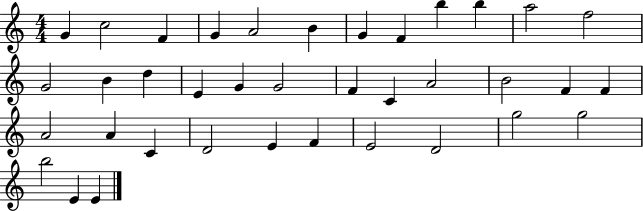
G4/q C5/h F4/q G4/q A4/h B4/q G4/q F4/q B5/q B5/q A5/h F5/h G4/h B4/q D5/q E4/q G4/q G4/h F4/q C4/q A4/h B4/h F4/q F4/q A4/h A4/q C4/q D4/h E4/q F4/q E4/h D4/h G5/h G5/h B5/h E4/q E4/q